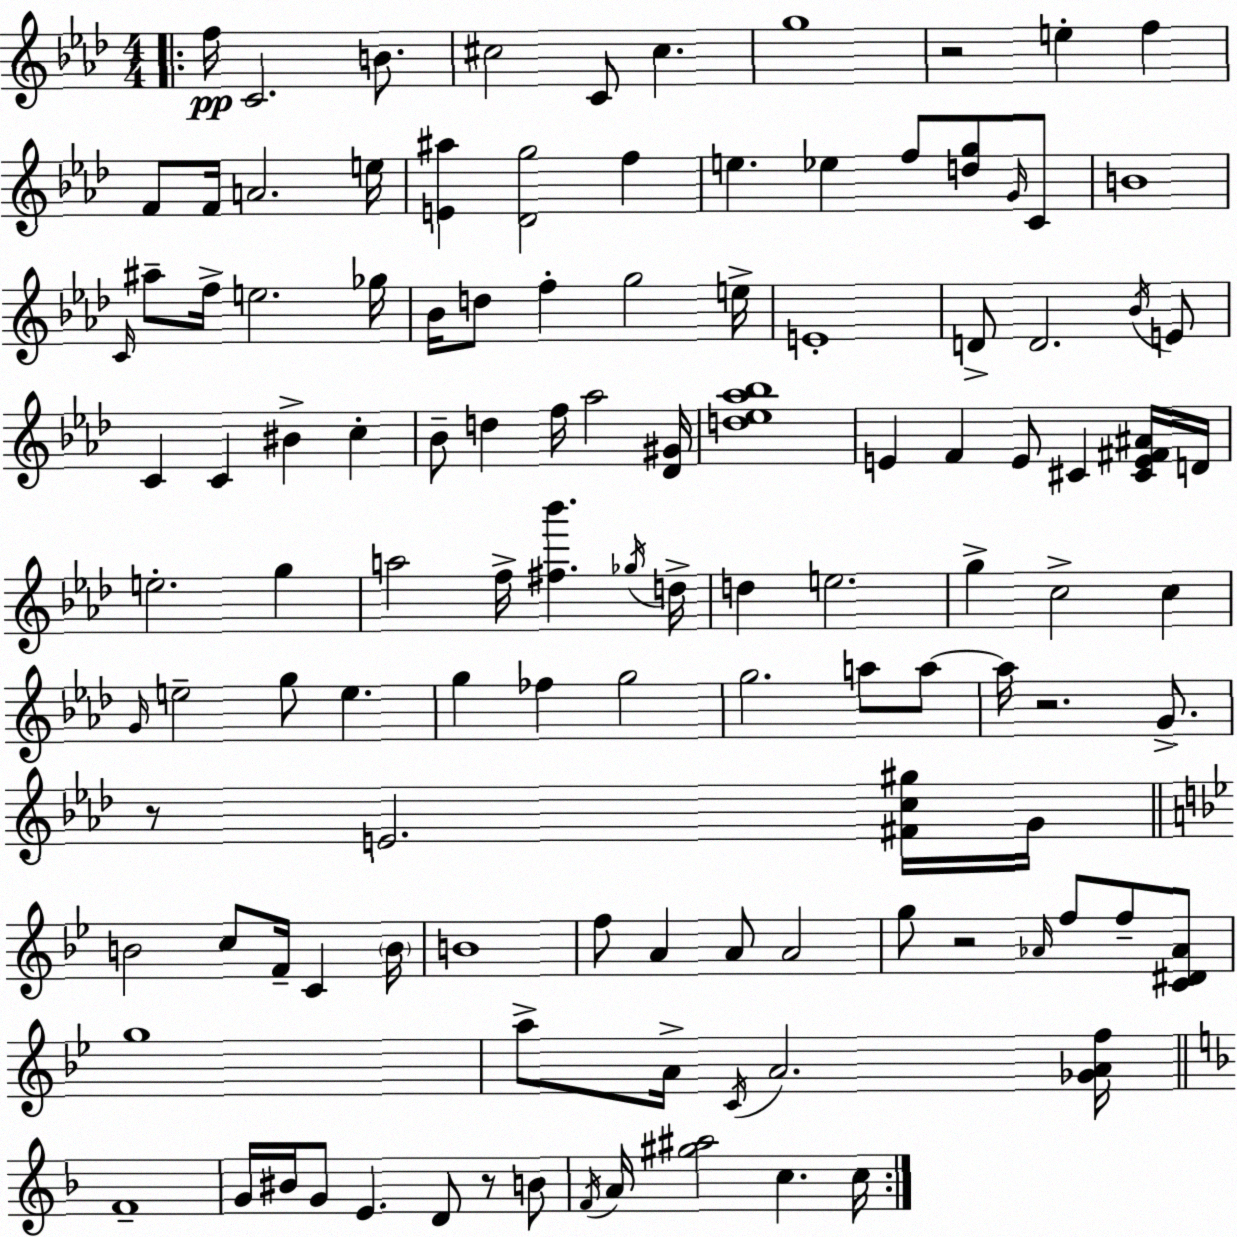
X:1
T:
M:4/4
L:1/8
K:Ab
|: !pp!f/2 C6 =B3/2 | ^c4 =C ^c3 | g8 | z4 .=e2 f2 |
F F/2 =A6 =e/2 | [=E^a]2 [Dg]4 f2 | =e3 _e2 f [=dg] {G/2} C | =B8 |
{C/2} !tenuto!^a !accent!f/2 =e6 _g/2 | B/2 =d .f2 g4 !accent!=e/2 | .=E8 | !accent!=D =D6 {/B/2} =E |
C2 C2 !accent!^B2 .c2 | !tenuto!B =d2 f/2 a4 [_D^G]/2 | [=deab]8 | =E2 F2 =E ^C2 [^C=E^F^A]/2 =D/2 |
.=e6 g2 | =a4 !accent!f/2 [^fb']3 {/_g/2} !accent!=d/2 | =d2 =e6 | !accent!g2 !accent!c4 c2 |
{G/2} !tenuto!=e4 g =e3 | g2 _f2 g4 | g6 =a =a- | =a/2 z6 !accent!G3/2 |
z =E6 [^Fc^g]/2 =G/2 ||
K:Gm
=B4 c !tenuto!F/2 C2 =B/2 | =B8 | f A2 A A4 | g z4 {_A/2} f !tenuto!f [C^D_A] |
g8 | !accent!a !accent!A/2 {/C/2} A6 [_GAf]/2 ||
K:F
!tenuto!F8 | G/2 ^B/2 G E3 D z =B | {/F/2} A/2 [^g^a]4 c3 c/2 :|